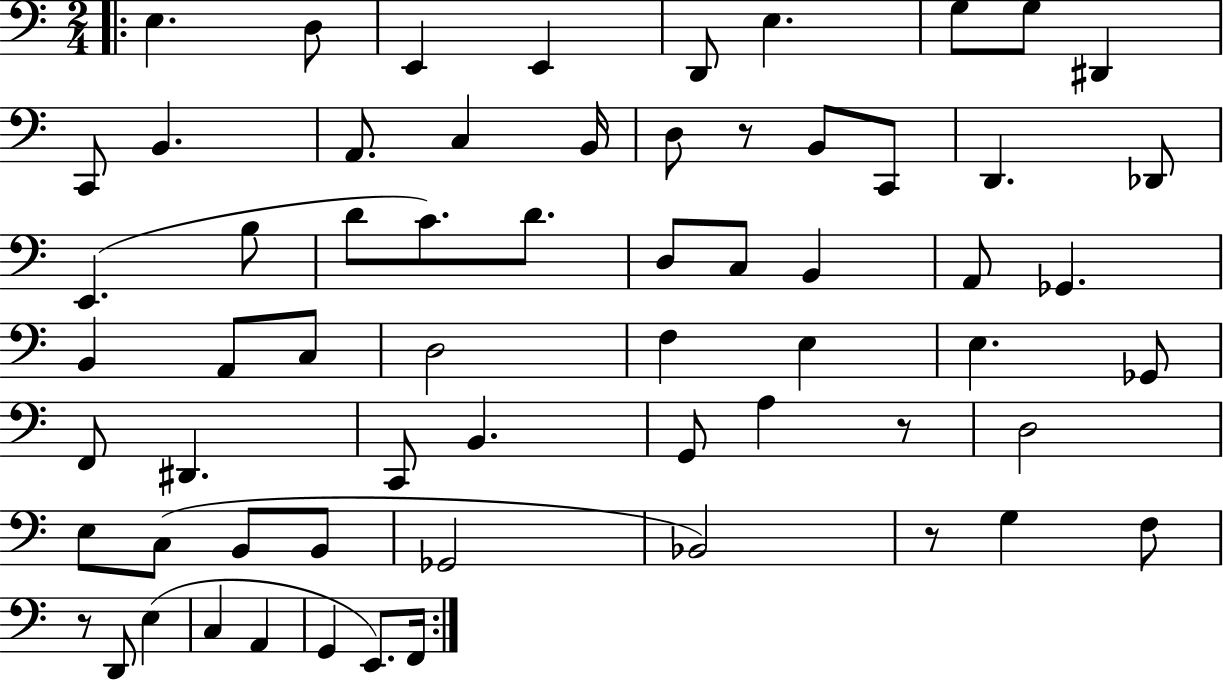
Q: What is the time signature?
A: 2/4